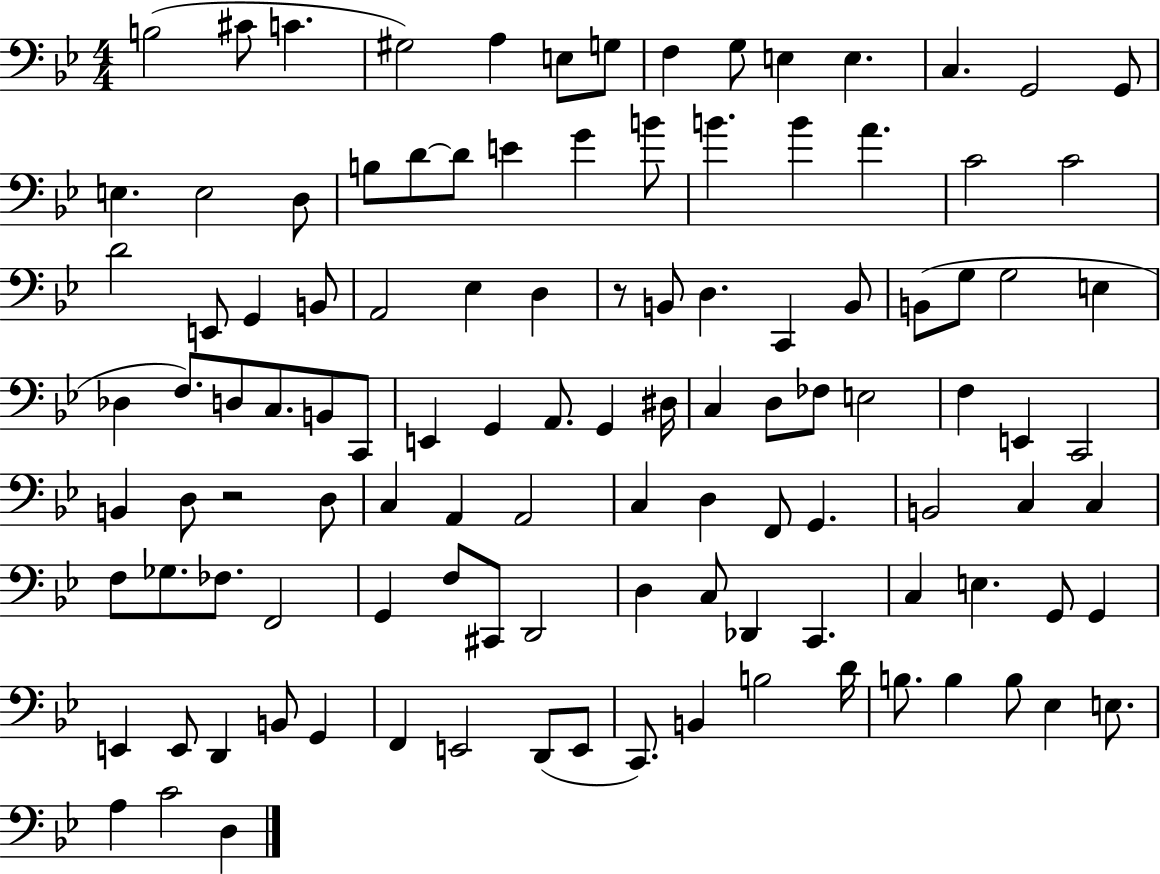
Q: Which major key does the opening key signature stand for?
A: Bb major